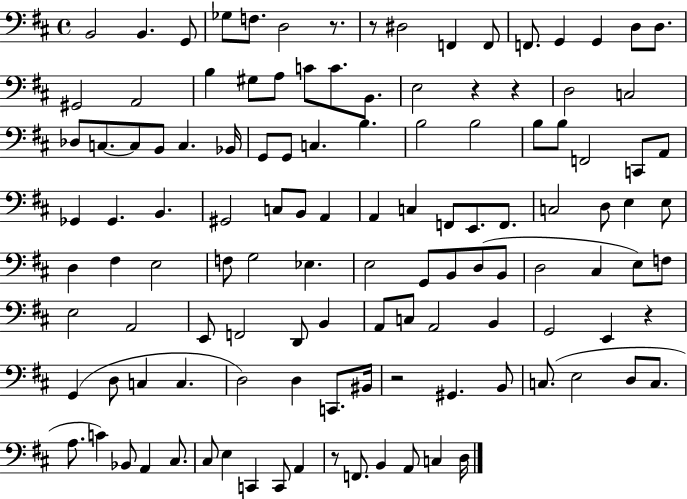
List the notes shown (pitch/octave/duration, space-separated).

B2/h B2/q. G2/e Gb3/e F3/e. D3/h R/e. R/e D#3/h F2/q F2/e F2/e. G2/q G2/q D3/e D3/e. G#2/h A2/h B3/q G#3/e A3/e C4/e C4/e. B2/e. E3/h R/q R/q D3/h C3/h Db3/e C3/e. C3/e B2/e C3/q. Bb2/s G2/e G2/e C3/q. B3/q. B3/h B3/h B3/e B3/e F2/h C2/e A2/e Gb2/q Gb2/q. B2/q. G#2/h C3/e B2/e A2/q A2/q C3/q F2/e E2/e. F2/e. C3/h D3/e E3/q E3/e D3/q F#3/q E3/h F3/e G3/h Eb3/q. E3/h G2/e B2/e D3/e B2/e D3/h C#3/q E3/e F3/e E3/h A2/h E2/e F2/h D2/e B2/q A2/e C3/e A2/h B2/q G2/h E2/q R/q G2/q D3/e C3/q C3/q. D3/h D3/q C2/e. B#2/s R/h G#2/q. B2/e C3/e. E3/h D3/e C3/e. A3/e. C4/q Bb2/e A2/q C#3/e. C#3/e E3/q C2/q C2/e A2/q R/e F2/e. B2/q A2/e C3/q D3/s